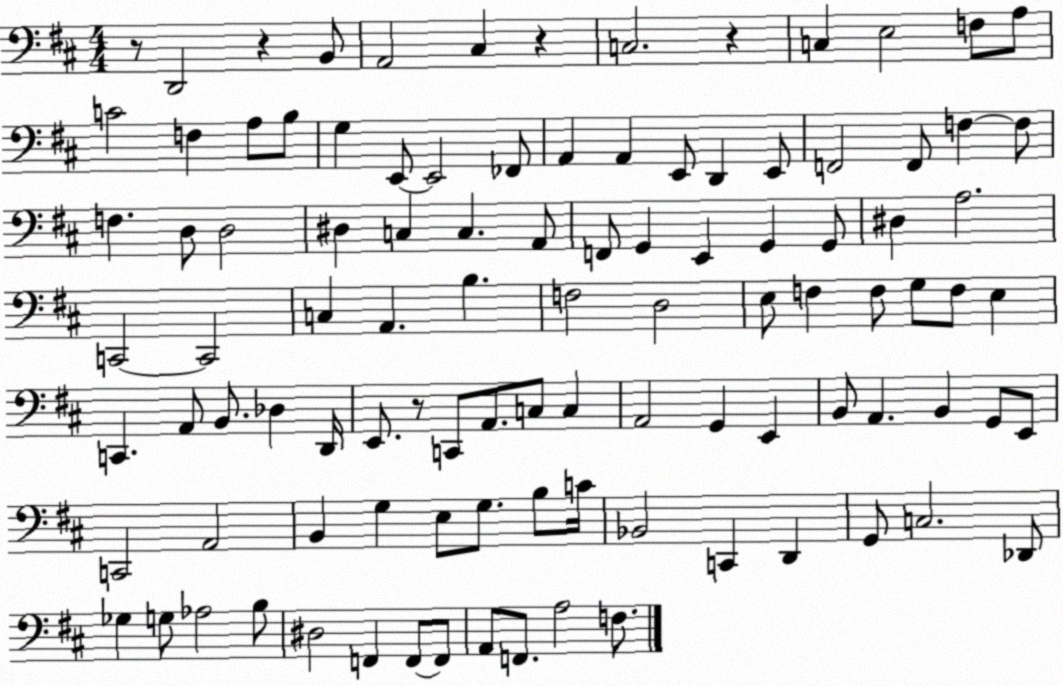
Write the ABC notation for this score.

X:1
T:
M:4/4
L:1/8
K:D clef=bass
z D,,4 z2 B,, | A,,4 C,2 z2 | =C,6 z2 | =C,2 E,4 =F, A, |
=C4 =F,2 A, B, | G,2 E,,- E,,4 _F,, | A,,2 A,,2 E,, D,,2 E,, | =F,,4 =F,, =F,2- =F, |
=F,3 D, D,4 | ^D,2 =C,2 =C,3 A,, | =F,, G,,2 E,,2 G,,2 G,, | ^D,2 A,6 |
=C,,4- =C,,4 | =C,2 A,,3 B,3 | =F,4 D,4 | E, =F,2 =F, G, =F, E,2 |
=C,,3 A,, B,,3/2 _D,2 =D,,/2 | E,,3/2 z =C,, A,,3/2 =C, =C,2 | A,,4 G,,2 E,,2 | B,, A,,3 B,,2 G,, E,, |
=C,,4 A,,4 | B,,2 G,2 E, G,3/2 B, =C/2 | _B,,4 =C,,2 D,,2 | G,, =C,6 _D,, |
_G,2 =G, _A,4 B, | ^D,4 =F,,2 =F,,- =F,, | A,, =F,,3/2 A,4 =F,3/2 |]